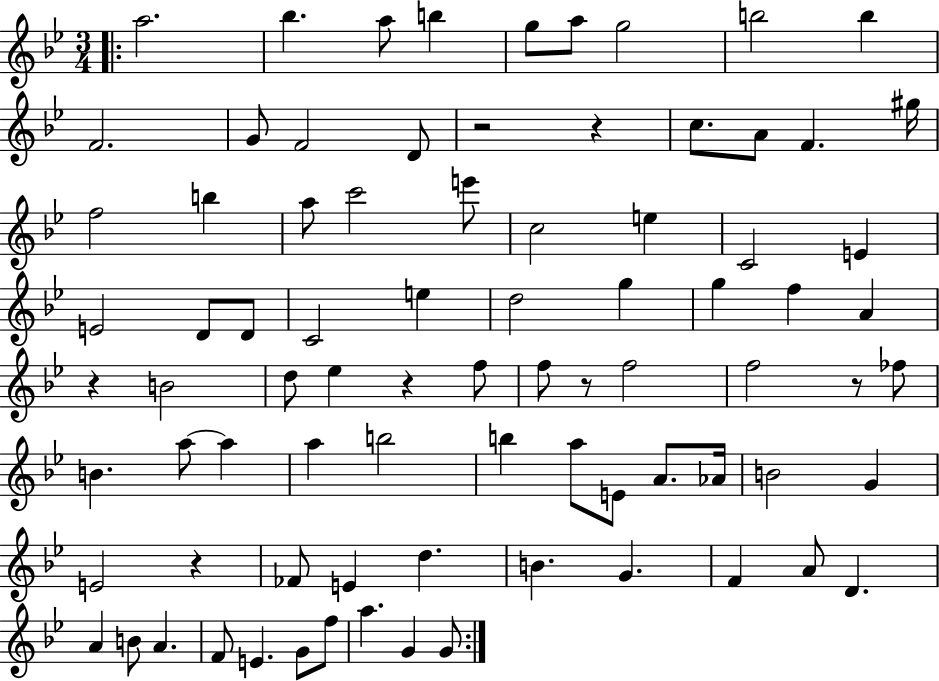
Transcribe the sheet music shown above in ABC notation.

X:1
T:
M:3/4
L:1/8
K:Bb
|: a6 | b3 a =b2 | g a g4 | =b4 =b2 |
F6 | G F4 D | z4 z2 | c3/2 A F3 ^g/2 |
f4 =b2 | a c'4 =e' | c4 =e2 | C4 =E2 |
=E4 D D | C4 =e2 | d4 g2 | g2 f2 A2 |
z2 =B4 | d e2 z2 f | f z f4 | f4 z _f |
=B3 a- a2 | a2 =b4 | =b2 a =E A3/2 _A/2 | =B4 G2 |
=E4 z2 | _F =E2 d3 | =B3 G3 | F2 A D3 |
A2 =B A3 | F =E3 G f | a3 G2 G :|